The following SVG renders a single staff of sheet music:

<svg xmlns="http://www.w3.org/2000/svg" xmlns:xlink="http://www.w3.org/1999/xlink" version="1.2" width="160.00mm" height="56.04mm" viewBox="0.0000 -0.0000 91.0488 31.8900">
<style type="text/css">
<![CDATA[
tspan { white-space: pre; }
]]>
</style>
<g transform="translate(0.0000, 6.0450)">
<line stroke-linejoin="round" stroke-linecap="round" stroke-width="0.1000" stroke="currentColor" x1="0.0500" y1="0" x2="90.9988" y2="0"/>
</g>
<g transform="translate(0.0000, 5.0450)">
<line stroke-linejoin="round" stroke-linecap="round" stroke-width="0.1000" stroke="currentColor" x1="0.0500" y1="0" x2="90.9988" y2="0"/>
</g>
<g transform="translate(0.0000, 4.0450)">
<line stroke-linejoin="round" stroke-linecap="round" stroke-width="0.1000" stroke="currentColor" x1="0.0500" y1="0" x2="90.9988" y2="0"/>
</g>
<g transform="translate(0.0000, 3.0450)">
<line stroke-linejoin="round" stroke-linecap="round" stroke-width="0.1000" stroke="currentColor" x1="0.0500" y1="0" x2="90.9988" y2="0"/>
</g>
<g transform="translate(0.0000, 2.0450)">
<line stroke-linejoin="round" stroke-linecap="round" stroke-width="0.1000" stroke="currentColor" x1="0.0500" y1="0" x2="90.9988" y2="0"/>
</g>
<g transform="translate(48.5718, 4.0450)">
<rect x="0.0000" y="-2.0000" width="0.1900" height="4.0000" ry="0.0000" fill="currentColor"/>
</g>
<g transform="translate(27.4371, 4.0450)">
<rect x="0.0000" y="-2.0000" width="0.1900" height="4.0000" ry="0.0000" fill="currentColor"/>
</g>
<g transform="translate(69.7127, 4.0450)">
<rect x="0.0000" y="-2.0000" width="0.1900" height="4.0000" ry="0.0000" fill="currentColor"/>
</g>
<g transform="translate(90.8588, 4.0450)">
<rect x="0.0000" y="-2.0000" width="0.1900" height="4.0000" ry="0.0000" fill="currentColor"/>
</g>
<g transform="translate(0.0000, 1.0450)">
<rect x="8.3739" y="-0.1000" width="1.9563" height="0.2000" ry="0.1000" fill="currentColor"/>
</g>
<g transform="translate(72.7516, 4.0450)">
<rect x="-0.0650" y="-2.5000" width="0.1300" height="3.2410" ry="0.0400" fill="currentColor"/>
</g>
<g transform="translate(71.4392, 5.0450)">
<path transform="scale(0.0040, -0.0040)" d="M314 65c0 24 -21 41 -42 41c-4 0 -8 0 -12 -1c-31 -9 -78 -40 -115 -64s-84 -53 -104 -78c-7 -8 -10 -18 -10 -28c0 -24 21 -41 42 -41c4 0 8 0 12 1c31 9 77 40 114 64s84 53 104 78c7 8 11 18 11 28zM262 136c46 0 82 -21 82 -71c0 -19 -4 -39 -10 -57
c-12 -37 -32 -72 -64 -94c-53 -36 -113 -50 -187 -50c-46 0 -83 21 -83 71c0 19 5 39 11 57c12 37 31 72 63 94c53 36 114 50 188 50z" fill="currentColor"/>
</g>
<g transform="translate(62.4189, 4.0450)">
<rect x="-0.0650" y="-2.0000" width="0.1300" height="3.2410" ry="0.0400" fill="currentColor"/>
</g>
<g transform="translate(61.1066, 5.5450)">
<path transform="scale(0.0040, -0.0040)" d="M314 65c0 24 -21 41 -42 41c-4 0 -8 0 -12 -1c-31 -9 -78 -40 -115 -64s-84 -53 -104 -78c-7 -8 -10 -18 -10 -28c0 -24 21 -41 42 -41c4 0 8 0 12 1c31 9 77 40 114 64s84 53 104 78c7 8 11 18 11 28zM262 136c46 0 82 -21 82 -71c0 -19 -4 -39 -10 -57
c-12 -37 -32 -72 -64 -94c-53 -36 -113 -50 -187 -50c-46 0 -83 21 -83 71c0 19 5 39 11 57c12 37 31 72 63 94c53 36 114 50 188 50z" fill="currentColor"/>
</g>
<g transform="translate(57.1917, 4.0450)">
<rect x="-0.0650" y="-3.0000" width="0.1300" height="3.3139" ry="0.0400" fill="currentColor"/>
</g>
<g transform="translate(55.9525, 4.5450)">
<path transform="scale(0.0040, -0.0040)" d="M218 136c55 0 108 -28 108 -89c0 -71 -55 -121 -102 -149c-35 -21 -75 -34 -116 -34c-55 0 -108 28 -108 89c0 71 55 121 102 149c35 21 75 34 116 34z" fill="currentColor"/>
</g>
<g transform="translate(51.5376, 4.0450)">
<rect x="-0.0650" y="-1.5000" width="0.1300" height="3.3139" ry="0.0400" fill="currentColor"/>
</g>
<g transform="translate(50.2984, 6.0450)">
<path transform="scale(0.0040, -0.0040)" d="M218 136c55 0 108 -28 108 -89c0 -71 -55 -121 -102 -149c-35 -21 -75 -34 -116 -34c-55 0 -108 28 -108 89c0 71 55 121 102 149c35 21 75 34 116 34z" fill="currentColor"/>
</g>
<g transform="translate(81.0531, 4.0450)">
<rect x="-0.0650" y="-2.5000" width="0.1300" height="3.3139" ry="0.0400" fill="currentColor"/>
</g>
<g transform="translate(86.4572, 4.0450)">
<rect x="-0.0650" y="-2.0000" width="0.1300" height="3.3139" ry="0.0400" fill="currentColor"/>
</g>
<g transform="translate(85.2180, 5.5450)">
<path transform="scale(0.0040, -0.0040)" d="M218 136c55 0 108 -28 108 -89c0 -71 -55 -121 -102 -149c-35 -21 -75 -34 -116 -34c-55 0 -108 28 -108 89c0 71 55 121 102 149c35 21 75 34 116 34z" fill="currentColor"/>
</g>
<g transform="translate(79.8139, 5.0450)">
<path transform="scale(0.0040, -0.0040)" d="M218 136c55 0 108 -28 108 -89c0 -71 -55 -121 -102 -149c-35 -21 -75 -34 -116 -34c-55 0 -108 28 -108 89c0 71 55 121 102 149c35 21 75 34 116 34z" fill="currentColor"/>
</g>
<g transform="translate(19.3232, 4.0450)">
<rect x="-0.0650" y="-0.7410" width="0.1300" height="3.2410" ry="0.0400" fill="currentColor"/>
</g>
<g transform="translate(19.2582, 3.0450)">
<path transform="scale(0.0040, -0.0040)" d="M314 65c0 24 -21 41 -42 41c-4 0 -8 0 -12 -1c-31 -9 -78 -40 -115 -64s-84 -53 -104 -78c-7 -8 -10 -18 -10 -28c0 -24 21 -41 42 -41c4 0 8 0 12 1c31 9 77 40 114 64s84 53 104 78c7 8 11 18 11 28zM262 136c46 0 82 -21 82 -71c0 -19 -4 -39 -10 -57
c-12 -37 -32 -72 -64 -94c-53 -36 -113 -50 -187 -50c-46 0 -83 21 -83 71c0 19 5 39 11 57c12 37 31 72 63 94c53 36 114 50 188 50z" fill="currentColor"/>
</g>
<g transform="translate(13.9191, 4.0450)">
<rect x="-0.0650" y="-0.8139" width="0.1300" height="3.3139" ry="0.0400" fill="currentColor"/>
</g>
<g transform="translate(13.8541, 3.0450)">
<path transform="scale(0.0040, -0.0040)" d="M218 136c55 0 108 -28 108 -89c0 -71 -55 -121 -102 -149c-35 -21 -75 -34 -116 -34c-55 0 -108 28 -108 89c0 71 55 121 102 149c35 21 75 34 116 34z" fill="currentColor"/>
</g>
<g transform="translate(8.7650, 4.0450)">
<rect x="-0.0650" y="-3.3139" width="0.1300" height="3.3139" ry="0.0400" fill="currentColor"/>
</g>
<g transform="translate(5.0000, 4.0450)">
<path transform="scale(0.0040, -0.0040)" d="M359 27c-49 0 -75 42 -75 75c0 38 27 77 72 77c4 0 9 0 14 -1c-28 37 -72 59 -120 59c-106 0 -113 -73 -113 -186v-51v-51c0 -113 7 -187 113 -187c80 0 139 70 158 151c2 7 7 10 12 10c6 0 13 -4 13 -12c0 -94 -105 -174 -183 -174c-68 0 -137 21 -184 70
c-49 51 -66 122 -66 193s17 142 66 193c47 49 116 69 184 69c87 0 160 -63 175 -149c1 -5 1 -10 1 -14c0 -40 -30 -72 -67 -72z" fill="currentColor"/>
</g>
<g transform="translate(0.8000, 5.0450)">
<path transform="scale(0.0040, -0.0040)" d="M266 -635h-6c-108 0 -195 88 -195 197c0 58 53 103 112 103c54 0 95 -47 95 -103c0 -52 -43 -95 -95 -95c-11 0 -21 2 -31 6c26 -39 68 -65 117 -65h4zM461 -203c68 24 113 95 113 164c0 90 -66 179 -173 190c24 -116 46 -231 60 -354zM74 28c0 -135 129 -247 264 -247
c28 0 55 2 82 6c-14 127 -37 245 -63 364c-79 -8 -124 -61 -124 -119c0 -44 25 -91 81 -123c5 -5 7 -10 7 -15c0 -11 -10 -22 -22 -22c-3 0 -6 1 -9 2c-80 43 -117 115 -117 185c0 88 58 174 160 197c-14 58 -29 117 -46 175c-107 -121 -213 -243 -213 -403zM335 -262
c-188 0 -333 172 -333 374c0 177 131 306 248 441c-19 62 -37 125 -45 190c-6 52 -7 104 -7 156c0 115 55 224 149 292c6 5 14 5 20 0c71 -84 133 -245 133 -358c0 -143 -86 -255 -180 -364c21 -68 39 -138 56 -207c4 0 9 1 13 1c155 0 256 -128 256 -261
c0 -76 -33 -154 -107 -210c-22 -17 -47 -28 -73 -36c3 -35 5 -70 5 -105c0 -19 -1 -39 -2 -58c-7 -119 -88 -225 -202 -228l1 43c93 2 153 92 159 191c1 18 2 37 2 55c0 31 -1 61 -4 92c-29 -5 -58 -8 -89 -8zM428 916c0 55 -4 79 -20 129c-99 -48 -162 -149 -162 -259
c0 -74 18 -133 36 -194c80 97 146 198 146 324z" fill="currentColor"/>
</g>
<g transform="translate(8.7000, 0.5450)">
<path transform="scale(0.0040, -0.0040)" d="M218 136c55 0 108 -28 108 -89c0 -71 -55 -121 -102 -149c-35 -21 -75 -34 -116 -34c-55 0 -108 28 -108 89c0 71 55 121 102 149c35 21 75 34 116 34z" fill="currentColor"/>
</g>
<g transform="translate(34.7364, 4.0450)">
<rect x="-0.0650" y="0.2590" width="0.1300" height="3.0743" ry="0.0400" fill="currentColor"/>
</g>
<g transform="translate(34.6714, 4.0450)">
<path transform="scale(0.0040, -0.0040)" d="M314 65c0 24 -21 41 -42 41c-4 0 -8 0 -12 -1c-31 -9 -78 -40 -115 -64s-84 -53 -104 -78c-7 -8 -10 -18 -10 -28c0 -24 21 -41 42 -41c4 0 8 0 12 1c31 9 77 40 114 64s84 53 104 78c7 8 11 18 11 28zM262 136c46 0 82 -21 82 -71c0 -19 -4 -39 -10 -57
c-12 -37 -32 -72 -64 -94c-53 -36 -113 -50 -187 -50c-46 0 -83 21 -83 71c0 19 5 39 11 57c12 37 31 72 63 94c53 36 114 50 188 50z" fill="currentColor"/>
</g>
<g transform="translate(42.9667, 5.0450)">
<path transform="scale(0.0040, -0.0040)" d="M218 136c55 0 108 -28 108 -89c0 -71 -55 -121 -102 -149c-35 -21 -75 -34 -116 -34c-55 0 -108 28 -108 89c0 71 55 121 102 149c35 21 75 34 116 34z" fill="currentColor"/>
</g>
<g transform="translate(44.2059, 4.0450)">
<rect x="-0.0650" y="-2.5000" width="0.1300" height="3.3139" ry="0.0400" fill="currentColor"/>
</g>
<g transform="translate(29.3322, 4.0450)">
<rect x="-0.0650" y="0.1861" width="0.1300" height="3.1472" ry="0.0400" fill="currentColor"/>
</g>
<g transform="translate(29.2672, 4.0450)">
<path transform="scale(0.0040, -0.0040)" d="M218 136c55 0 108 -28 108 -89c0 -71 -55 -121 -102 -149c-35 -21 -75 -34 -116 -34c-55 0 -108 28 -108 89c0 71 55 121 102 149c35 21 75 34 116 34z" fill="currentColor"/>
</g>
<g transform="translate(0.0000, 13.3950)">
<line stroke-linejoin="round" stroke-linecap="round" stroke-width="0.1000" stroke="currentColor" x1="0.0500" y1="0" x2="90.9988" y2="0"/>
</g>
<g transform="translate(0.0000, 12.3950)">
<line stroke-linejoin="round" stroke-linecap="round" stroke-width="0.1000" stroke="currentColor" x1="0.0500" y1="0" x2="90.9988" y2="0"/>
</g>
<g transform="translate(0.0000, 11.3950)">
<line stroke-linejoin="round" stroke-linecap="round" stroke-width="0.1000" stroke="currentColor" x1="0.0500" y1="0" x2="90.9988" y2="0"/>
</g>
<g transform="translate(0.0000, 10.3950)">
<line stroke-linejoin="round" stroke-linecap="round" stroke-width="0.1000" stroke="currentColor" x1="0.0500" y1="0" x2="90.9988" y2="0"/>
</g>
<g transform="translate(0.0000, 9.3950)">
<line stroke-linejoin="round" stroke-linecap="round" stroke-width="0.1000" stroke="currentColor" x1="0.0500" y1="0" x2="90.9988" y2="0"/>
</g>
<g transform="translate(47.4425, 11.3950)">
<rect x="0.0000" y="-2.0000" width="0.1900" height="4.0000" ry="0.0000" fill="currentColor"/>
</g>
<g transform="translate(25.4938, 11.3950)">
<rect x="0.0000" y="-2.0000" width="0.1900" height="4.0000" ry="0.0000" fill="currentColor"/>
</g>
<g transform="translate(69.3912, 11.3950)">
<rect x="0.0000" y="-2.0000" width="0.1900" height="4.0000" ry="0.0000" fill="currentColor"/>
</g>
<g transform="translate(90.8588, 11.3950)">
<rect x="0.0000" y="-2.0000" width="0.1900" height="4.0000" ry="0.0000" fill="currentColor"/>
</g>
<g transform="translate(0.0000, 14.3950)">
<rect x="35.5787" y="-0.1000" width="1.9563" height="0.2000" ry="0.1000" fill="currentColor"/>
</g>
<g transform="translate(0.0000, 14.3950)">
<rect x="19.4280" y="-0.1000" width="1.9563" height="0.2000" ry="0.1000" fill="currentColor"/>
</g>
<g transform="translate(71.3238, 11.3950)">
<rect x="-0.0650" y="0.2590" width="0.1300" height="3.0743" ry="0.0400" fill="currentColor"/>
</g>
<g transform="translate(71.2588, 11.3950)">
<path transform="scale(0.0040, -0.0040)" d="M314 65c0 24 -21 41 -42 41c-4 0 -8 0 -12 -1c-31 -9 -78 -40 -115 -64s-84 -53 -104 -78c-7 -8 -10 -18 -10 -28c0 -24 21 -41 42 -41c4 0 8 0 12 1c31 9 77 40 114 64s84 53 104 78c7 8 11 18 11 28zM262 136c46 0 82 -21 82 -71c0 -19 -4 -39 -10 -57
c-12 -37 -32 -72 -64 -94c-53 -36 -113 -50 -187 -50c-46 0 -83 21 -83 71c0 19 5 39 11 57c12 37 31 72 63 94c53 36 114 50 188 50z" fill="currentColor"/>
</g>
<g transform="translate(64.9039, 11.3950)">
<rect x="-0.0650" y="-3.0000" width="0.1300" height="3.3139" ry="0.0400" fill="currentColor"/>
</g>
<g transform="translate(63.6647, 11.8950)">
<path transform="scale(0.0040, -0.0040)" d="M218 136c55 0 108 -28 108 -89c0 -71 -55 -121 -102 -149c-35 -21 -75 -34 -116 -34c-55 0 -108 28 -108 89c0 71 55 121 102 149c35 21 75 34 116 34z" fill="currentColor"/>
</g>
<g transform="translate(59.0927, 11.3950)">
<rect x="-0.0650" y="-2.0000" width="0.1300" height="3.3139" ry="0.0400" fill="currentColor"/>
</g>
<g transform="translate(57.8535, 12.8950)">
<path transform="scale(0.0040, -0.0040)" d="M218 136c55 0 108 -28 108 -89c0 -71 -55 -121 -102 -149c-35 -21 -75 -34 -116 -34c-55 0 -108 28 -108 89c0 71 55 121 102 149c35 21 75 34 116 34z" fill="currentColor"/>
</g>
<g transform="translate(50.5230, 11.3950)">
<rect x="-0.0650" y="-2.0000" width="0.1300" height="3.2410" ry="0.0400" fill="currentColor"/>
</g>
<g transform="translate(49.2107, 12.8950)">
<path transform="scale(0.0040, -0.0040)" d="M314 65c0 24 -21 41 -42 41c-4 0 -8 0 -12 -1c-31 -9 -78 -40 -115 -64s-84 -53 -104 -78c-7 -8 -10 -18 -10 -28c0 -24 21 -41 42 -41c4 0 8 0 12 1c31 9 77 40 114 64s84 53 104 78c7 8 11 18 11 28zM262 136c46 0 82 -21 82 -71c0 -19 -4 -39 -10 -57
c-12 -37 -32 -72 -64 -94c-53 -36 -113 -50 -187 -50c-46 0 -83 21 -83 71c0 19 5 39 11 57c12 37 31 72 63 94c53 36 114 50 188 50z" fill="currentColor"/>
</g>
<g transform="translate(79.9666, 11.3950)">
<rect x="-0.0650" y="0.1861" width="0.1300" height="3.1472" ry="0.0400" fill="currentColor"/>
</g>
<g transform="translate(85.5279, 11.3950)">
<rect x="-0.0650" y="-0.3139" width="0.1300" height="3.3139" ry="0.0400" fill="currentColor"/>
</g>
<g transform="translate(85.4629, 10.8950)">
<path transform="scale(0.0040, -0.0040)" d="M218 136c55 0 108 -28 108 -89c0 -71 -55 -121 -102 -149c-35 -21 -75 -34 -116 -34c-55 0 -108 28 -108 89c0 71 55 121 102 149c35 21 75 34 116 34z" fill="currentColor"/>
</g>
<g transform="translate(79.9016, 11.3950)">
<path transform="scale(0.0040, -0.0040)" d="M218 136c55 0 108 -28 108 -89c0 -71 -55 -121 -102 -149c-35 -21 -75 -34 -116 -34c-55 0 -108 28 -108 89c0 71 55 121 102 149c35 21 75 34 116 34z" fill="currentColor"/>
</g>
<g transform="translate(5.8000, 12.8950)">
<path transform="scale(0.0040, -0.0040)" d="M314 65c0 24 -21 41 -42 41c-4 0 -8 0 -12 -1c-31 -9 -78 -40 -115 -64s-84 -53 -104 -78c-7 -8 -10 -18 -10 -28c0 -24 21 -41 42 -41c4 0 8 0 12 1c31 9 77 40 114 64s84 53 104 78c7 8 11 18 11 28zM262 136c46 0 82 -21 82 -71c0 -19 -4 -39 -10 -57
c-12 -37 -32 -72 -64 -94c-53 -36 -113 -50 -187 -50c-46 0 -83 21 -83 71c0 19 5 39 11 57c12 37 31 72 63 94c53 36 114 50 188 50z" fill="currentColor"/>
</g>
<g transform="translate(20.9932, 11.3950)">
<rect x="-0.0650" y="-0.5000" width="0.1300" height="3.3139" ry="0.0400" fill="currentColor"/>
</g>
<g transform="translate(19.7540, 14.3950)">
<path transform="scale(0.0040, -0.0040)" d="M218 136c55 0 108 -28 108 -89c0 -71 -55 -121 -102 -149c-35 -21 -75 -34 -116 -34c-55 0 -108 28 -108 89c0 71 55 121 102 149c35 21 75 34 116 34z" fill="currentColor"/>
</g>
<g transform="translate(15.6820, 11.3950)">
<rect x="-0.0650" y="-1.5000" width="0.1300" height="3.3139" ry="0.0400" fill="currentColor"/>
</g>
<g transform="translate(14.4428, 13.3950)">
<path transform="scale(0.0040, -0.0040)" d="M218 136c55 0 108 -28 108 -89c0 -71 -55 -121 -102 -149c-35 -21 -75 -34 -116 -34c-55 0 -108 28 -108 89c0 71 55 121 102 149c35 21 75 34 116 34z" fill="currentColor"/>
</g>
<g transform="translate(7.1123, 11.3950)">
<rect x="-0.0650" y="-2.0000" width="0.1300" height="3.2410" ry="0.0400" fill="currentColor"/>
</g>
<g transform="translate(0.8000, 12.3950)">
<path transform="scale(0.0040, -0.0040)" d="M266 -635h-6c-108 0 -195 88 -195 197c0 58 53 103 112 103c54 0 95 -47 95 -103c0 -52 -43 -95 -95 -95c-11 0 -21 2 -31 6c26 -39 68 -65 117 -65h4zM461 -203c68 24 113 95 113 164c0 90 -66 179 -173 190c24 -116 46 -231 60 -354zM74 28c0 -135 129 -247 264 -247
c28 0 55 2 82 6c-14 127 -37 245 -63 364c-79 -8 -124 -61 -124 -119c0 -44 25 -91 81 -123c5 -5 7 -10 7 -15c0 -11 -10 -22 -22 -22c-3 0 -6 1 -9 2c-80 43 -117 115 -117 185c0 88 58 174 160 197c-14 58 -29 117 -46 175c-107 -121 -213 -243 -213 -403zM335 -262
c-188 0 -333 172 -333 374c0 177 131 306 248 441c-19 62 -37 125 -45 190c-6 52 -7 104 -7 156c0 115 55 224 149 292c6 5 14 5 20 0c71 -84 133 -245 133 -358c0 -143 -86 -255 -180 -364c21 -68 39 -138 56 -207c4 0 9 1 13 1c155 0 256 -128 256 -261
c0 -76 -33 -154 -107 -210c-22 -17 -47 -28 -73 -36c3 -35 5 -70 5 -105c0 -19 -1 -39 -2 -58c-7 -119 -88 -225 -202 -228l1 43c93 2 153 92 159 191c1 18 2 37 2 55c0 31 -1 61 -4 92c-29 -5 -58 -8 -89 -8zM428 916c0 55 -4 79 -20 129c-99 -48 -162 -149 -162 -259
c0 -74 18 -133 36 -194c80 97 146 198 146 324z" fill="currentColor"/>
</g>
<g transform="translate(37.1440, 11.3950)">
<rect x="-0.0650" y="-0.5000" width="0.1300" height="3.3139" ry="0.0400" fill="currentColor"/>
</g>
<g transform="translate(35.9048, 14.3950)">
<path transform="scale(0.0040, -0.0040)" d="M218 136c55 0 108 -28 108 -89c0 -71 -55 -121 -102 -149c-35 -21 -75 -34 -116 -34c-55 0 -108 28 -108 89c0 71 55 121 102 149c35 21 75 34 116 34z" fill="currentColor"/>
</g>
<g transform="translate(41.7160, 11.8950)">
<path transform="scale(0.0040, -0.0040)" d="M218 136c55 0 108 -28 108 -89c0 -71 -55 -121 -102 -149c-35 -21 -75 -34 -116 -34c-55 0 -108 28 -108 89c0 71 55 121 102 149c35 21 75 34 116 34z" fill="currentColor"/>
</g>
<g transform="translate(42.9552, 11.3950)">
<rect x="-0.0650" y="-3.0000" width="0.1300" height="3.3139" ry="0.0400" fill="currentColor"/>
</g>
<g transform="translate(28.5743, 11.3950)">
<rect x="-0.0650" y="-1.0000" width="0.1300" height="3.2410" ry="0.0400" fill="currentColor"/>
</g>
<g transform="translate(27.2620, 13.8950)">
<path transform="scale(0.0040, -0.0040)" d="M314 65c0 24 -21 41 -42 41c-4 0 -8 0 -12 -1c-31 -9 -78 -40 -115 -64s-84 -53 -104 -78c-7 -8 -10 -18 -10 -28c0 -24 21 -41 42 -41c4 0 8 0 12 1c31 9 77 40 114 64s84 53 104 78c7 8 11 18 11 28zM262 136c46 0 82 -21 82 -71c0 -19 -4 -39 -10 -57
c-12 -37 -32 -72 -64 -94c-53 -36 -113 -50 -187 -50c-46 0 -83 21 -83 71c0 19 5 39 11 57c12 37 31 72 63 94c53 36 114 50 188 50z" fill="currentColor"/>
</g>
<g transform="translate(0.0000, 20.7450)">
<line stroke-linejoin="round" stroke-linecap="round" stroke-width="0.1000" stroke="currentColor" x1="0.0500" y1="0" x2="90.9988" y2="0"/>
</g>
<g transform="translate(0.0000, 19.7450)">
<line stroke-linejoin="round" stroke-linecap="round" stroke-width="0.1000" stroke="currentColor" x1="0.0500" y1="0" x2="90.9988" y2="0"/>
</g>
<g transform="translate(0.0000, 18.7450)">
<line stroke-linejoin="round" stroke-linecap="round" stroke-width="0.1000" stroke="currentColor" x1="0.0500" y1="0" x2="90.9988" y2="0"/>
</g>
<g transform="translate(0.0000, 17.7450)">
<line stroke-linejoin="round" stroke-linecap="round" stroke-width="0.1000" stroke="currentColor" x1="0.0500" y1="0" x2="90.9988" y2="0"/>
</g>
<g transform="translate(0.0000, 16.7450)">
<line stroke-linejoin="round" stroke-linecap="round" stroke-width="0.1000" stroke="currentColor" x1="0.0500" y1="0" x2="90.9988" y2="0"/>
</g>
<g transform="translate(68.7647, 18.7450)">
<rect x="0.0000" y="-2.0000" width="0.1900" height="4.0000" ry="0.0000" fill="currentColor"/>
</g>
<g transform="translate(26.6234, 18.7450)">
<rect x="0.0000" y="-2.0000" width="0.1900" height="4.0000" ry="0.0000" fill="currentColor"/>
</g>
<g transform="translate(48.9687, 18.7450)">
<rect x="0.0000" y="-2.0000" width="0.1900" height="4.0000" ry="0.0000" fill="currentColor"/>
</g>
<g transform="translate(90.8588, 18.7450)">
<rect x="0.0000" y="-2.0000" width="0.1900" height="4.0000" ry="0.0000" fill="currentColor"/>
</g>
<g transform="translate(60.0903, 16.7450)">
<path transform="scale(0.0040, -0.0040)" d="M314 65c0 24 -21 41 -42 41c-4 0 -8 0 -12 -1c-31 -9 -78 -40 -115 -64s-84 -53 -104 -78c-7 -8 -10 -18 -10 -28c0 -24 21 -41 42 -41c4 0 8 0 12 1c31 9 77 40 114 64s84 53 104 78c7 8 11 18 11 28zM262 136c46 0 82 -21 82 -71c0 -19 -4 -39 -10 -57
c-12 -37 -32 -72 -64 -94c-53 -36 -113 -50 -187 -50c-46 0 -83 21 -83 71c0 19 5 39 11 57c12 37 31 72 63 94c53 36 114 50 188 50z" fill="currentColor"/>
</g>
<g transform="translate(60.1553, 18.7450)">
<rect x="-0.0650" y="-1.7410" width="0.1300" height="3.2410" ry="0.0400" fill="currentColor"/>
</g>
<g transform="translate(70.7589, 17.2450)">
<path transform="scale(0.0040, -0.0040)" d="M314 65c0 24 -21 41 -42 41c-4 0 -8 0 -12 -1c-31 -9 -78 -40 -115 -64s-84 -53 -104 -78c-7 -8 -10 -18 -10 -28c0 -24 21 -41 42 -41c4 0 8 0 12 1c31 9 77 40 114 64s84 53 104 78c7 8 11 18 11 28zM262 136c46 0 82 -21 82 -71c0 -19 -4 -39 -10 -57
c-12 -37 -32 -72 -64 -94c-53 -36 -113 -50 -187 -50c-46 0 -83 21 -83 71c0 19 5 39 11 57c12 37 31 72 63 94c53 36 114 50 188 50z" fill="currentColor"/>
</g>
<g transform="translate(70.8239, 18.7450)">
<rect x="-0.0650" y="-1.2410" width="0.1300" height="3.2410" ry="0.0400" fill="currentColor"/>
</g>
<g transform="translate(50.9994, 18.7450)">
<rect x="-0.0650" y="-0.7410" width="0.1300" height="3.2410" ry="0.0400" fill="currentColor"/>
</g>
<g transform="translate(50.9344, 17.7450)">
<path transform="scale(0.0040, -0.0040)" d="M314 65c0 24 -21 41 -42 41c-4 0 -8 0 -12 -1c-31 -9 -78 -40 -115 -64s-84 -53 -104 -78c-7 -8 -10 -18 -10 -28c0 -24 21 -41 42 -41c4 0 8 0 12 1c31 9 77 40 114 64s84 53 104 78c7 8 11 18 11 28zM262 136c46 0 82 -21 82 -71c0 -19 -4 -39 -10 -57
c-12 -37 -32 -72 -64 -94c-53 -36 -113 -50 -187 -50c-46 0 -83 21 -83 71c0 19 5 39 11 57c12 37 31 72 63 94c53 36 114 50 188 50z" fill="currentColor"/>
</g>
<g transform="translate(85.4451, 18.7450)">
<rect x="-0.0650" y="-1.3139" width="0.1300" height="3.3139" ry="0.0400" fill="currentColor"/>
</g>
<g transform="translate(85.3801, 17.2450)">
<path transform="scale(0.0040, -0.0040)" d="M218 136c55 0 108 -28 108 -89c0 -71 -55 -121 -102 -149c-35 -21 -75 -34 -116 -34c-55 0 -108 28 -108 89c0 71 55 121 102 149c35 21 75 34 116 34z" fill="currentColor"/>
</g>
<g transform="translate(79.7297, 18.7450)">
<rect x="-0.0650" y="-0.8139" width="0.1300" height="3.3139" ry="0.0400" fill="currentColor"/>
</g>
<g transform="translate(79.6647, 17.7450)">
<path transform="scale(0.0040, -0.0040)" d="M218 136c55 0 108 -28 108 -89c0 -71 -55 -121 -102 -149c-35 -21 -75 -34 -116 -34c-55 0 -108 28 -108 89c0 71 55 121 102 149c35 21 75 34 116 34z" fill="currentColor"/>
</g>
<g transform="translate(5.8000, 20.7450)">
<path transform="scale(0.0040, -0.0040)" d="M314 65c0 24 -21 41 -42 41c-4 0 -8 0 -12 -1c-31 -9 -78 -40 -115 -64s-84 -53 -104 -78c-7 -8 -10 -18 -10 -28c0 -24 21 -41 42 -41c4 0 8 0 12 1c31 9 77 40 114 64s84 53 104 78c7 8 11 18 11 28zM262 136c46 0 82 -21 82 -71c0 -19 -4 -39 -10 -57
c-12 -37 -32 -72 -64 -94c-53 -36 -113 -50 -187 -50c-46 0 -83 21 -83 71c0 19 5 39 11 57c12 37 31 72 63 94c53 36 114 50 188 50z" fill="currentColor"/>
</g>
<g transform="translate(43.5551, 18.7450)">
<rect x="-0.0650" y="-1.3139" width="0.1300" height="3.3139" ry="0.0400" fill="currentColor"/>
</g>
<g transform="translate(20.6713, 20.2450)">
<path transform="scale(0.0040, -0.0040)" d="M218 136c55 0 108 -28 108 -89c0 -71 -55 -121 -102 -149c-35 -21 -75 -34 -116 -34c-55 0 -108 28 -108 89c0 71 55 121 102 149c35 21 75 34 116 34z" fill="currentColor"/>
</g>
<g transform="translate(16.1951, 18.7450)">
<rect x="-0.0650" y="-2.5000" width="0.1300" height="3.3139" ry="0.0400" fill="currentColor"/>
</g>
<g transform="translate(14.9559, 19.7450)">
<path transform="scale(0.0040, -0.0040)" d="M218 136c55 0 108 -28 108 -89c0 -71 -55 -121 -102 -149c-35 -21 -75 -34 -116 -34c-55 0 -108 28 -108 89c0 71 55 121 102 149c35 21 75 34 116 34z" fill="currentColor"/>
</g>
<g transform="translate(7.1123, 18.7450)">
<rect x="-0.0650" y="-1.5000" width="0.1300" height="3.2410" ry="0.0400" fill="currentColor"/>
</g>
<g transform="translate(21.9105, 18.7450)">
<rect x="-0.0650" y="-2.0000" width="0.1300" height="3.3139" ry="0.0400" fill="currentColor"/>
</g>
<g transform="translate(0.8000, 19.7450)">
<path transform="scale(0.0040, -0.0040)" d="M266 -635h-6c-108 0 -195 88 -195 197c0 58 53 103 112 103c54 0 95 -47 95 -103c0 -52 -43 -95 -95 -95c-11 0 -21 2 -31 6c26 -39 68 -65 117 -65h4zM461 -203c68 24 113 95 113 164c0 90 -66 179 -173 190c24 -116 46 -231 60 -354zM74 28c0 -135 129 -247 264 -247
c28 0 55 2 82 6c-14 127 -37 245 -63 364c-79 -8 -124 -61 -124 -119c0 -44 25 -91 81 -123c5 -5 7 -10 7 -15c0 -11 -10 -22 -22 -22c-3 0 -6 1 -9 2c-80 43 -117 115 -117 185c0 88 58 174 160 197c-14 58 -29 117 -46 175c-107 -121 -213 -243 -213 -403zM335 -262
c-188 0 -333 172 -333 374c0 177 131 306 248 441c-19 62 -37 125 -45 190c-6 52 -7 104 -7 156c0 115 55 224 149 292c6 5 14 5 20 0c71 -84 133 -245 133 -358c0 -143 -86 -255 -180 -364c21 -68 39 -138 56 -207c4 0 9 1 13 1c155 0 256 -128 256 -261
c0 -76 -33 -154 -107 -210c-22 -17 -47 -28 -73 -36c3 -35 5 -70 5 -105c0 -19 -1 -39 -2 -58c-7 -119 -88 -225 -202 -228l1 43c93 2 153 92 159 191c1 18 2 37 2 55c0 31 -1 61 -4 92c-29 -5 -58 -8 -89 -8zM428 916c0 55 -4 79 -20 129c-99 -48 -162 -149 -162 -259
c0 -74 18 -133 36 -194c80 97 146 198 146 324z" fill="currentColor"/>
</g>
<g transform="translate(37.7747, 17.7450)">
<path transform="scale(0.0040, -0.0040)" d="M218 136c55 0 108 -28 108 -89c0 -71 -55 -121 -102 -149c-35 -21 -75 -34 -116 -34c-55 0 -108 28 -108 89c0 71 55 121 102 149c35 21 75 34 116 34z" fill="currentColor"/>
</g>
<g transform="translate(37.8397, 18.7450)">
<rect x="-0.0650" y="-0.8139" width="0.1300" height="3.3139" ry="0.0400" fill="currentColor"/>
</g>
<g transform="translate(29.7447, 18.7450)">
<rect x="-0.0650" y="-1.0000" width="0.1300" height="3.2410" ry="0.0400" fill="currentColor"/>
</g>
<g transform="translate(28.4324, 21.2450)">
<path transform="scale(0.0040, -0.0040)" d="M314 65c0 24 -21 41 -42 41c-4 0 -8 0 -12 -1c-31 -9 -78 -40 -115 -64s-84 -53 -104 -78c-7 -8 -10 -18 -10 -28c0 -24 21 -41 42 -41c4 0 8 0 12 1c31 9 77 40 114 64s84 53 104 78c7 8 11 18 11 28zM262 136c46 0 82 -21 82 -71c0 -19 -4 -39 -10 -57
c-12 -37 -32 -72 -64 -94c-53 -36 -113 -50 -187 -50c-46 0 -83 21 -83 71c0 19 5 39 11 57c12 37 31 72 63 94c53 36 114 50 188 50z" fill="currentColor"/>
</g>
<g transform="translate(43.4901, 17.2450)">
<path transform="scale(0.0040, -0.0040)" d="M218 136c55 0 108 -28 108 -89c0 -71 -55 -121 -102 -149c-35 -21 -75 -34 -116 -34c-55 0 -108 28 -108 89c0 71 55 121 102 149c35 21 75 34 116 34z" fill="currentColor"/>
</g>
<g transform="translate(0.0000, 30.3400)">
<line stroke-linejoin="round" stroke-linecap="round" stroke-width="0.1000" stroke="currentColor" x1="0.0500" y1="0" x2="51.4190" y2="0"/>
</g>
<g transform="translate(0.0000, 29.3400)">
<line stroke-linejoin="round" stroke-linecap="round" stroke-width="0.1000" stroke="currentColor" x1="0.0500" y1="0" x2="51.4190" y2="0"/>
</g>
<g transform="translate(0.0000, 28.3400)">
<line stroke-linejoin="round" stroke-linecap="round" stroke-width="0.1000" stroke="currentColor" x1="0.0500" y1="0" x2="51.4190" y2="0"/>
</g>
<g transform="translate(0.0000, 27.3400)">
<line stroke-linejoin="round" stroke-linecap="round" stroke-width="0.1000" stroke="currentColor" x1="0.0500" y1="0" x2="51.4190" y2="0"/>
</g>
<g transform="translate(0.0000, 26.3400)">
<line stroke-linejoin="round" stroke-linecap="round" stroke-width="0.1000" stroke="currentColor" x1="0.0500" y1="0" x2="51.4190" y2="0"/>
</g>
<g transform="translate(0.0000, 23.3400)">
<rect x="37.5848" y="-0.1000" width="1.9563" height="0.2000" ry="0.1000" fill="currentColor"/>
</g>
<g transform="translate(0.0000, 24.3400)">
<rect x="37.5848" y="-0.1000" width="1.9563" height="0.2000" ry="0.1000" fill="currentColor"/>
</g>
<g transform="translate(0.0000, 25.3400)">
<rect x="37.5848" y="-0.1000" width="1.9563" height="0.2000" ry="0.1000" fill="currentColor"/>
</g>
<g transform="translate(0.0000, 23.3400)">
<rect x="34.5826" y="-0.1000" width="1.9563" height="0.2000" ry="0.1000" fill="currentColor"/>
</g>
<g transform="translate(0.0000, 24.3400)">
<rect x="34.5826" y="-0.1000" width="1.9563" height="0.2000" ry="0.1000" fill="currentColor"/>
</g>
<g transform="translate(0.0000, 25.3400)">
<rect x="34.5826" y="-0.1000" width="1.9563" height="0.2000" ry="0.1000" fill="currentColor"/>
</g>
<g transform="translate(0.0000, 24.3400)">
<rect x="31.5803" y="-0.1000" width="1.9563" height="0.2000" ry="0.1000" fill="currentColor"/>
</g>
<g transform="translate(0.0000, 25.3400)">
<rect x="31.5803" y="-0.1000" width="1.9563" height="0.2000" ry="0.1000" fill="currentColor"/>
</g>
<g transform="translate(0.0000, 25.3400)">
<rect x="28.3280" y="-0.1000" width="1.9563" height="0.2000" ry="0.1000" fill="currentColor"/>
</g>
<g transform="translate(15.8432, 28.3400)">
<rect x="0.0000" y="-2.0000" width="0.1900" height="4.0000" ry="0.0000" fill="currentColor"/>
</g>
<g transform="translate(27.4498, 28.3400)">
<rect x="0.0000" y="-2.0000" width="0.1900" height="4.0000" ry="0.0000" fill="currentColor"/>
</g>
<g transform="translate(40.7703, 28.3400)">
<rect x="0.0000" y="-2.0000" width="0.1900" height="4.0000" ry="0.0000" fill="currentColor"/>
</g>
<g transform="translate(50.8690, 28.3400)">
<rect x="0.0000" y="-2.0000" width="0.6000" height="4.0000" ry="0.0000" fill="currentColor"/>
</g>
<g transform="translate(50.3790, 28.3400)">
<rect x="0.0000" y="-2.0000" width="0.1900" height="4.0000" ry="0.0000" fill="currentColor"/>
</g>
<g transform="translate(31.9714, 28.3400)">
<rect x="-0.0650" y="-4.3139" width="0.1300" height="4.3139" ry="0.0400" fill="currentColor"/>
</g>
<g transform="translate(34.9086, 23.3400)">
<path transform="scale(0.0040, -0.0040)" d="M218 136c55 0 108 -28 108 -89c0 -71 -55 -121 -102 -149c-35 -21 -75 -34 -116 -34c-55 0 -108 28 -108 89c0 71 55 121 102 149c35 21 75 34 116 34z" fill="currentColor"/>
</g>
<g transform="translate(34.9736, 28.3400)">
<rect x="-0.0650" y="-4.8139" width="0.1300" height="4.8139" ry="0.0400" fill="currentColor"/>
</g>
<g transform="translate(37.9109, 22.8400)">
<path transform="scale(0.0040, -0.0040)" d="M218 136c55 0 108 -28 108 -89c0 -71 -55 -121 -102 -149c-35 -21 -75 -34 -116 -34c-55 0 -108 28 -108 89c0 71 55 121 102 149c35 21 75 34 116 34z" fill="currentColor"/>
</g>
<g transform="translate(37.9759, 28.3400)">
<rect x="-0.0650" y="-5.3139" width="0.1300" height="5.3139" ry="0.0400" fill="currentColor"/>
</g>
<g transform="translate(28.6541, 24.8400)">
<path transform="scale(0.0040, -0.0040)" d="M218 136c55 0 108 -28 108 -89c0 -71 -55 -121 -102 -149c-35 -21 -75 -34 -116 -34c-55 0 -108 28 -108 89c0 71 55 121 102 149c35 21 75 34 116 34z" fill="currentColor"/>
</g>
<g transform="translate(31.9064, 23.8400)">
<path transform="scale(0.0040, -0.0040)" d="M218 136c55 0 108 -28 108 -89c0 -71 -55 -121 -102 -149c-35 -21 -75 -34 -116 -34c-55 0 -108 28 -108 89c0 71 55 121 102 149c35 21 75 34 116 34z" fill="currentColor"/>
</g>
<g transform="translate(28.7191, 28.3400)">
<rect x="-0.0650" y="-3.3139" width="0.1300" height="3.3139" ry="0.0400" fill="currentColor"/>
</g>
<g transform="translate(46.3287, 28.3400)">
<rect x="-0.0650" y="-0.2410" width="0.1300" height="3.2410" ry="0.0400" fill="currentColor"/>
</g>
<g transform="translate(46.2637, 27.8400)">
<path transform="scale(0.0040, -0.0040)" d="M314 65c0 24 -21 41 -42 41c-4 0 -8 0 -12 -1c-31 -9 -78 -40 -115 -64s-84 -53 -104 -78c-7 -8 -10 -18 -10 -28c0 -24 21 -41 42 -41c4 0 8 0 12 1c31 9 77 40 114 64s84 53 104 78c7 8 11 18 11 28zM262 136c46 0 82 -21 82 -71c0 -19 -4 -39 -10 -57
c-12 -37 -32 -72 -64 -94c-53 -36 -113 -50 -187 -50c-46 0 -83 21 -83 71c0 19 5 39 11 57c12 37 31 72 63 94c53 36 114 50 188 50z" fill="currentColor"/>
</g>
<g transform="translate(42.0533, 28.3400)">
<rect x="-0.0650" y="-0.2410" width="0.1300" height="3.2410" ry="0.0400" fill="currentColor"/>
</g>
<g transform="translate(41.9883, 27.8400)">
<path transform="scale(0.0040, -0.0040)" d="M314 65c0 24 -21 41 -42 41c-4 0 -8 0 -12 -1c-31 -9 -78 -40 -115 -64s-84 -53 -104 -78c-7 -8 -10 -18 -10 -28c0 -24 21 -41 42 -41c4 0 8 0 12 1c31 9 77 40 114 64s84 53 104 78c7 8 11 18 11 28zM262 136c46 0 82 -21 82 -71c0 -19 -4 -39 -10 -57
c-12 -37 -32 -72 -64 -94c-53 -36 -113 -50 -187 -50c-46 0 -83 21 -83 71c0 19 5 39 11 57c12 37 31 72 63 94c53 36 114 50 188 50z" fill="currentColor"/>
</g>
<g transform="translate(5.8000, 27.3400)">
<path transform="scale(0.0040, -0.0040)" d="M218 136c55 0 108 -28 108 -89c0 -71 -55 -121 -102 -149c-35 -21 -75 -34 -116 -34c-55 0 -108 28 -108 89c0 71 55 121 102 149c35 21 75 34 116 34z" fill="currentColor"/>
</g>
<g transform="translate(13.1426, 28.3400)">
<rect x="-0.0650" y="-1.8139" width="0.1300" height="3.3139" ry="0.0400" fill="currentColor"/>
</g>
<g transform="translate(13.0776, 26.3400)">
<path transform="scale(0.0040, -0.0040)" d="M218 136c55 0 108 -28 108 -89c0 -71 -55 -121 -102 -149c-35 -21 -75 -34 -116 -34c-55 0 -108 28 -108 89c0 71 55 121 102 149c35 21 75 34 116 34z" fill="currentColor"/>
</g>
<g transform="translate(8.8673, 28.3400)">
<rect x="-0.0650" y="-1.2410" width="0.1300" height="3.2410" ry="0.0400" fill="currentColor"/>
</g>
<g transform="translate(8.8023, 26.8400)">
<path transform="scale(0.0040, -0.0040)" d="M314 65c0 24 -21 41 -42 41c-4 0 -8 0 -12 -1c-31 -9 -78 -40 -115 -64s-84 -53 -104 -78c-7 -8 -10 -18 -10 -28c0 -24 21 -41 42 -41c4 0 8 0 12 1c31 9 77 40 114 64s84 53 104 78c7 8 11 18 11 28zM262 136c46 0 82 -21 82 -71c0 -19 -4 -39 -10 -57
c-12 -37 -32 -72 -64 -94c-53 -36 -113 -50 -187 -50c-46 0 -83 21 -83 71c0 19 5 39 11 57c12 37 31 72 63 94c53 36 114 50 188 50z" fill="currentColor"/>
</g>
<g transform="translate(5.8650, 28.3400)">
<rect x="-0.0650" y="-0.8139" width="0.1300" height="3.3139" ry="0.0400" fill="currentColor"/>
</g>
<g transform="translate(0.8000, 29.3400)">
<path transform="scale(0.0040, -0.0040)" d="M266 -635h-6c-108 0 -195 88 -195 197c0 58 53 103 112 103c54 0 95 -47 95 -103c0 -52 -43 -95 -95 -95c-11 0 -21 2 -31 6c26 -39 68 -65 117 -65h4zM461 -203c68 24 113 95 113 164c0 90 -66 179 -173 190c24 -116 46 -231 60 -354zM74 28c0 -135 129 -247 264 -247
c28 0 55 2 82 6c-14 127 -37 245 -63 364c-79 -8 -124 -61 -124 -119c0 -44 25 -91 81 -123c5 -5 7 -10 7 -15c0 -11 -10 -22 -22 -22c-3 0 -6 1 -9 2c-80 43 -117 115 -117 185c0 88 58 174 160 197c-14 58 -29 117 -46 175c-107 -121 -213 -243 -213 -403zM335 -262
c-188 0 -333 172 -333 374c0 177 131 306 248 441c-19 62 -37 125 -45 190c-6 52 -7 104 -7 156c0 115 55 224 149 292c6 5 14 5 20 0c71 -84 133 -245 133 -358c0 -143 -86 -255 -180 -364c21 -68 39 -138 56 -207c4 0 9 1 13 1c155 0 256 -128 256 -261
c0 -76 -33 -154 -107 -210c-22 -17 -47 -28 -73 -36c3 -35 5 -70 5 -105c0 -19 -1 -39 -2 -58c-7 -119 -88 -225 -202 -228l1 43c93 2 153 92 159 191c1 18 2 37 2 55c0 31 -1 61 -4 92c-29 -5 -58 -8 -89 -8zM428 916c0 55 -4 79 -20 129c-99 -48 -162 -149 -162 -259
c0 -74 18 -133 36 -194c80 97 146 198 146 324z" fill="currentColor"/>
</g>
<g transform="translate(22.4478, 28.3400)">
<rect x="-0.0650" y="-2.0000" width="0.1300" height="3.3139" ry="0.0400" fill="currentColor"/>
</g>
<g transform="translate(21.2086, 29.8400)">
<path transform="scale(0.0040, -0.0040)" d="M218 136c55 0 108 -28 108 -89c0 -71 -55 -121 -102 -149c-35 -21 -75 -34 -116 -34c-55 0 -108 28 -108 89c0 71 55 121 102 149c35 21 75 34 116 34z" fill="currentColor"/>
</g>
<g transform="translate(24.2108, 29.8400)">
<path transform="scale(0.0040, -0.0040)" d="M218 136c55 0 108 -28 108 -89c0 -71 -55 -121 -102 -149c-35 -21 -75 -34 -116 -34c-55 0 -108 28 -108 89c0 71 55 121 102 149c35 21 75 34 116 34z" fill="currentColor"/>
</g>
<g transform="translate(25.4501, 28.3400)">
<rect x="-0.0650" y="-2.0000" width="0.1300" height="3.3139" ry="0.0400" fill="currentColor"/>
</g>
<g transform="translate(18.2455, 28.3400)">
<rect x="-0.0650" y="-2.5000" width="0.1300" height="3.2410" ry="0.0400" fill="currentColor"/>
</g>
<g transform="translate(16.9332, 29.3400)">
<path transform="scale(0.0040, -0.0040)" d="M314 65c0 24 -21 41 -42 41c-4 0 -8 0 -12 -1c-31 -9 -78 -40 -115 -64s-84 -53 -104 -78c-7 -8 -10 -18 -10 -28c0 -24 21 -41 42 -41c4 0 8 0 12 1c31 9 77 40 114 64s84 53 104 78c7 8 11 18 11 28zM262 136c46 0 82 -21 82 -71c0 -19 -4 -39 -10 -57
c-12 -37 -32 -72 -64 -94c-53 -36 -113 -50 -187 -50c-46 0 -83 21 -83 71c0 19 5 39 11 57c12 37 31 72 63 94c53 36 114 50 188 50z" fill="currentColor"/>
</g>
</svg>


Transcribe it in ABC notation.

X:1
T:
M:C
L:1/8
K:C
b2 d2 d4 | B2 B4 G2 | E2 A2 F4 | G4 G2 F2 |
F4 E2 C2 | D4 C2 A2 | F4 F2 A2 | B4 B2 c2 |
E4 G2 F2 | D4 d2 e2 | d4 f4 | e4 d2 e2 |
d2 e4 f2 | G4 F2 F2 | b2 d'2 e'2 f'2 | c4 c4 |]